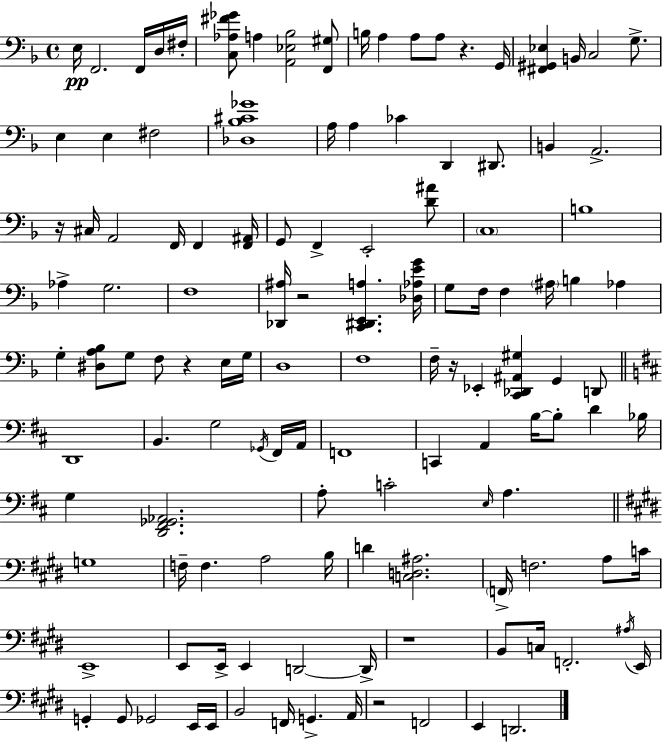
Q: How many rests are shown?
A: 7